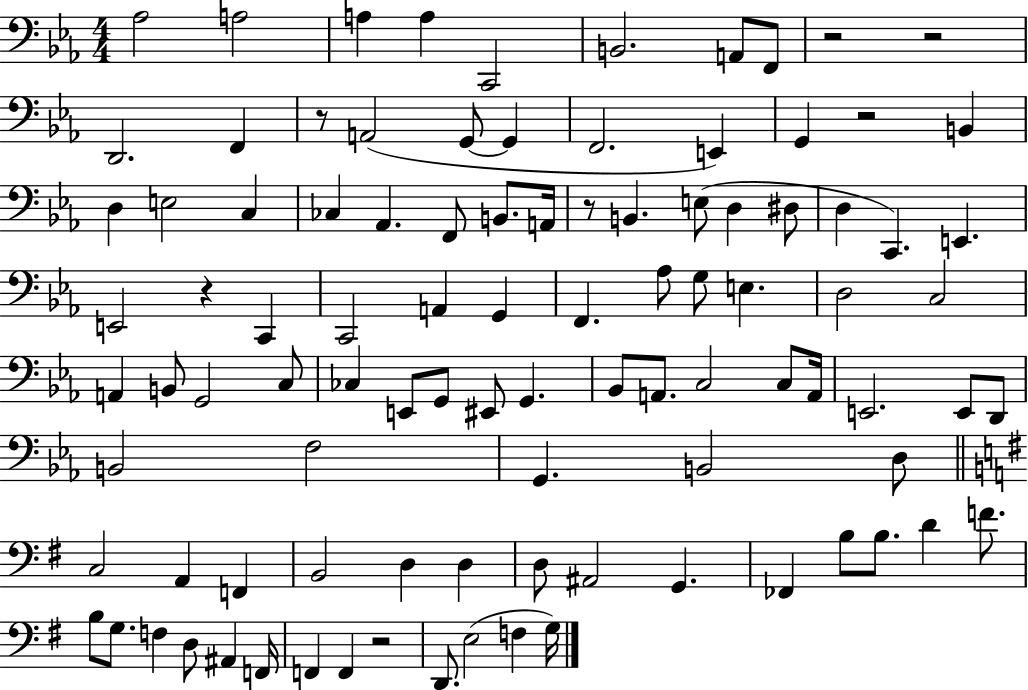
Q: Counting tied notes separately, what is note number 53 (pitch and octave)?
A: Bb2